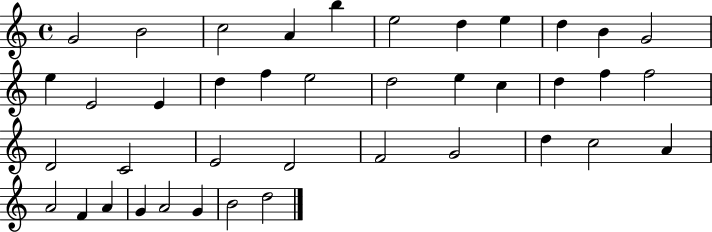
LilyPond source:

{
  \clef treble
  \time 4/4
  \defaultTimeSignature
  \key c \major
  g'2 b'2 | c''2 a'4 b''4 | e''2 d''4 e''4 | d''4 b'4 g'2 | \break e''4 e'2 e'4 | d''4 f''4 e''2 | d''2 e''4 c''4 | d''4 f''4 f''2 | \break d'2 c'2 | e'2 d'2 | f'2 g'2 | d''4 c''2 a'4 | \break a'2 f'4 a'4 | g'4 a'2 g'4 | b'2 d''2 | \bar "|."
}